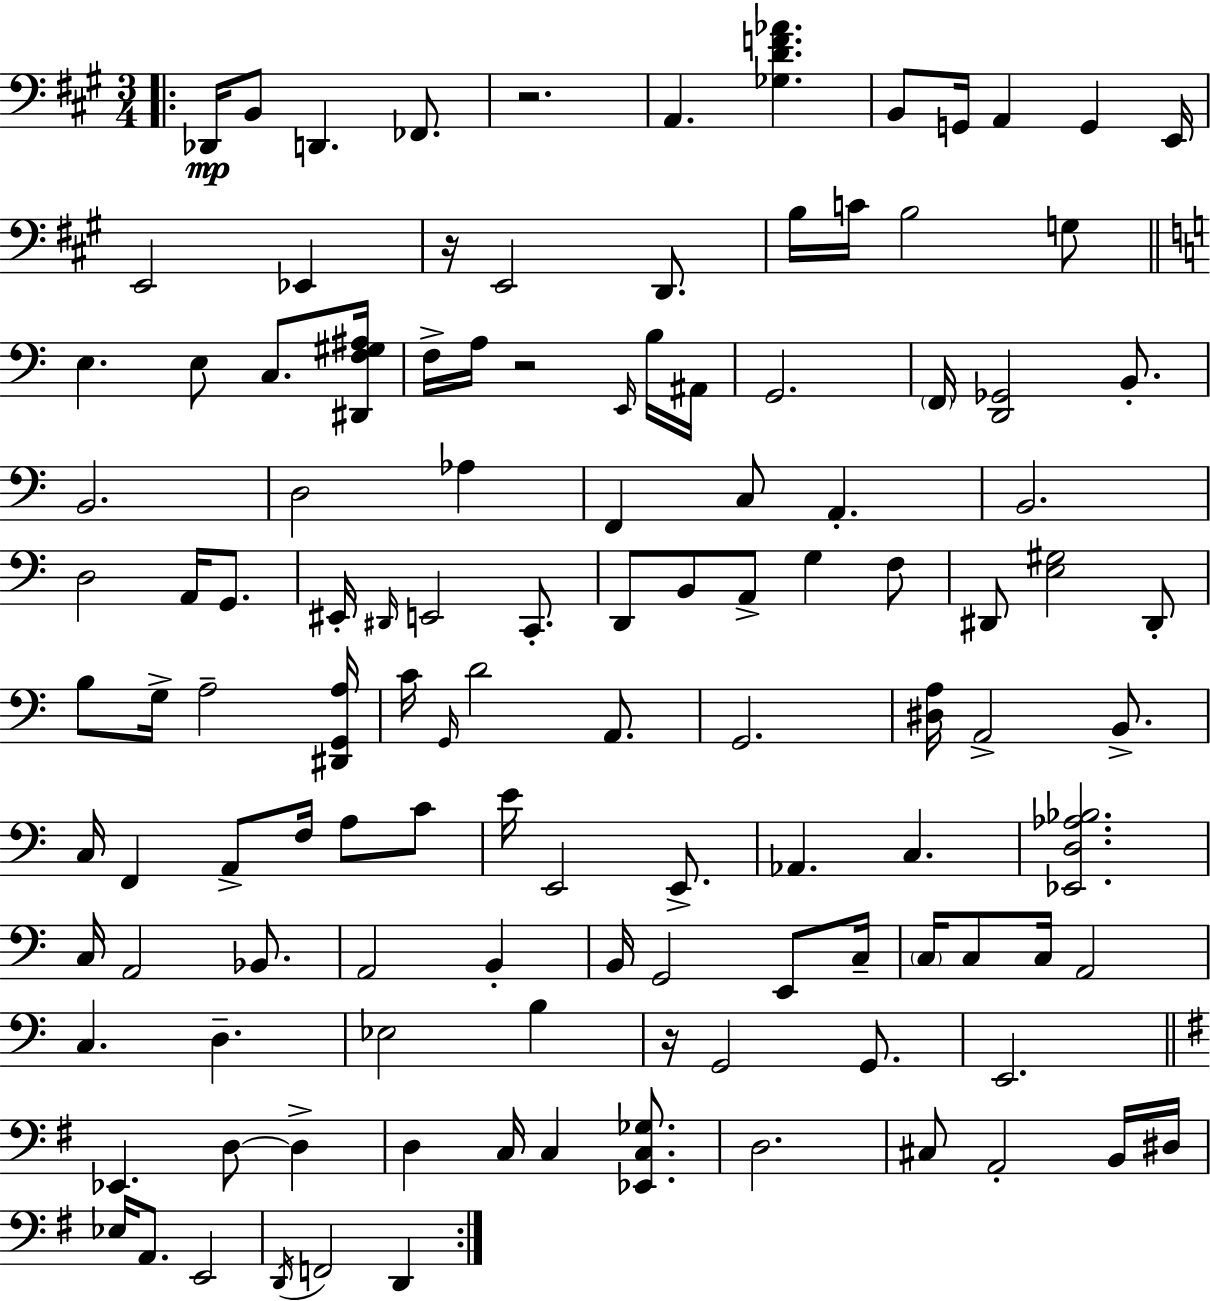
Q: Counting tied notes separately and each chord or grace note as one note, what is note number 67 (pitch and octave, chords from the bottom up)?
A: C3